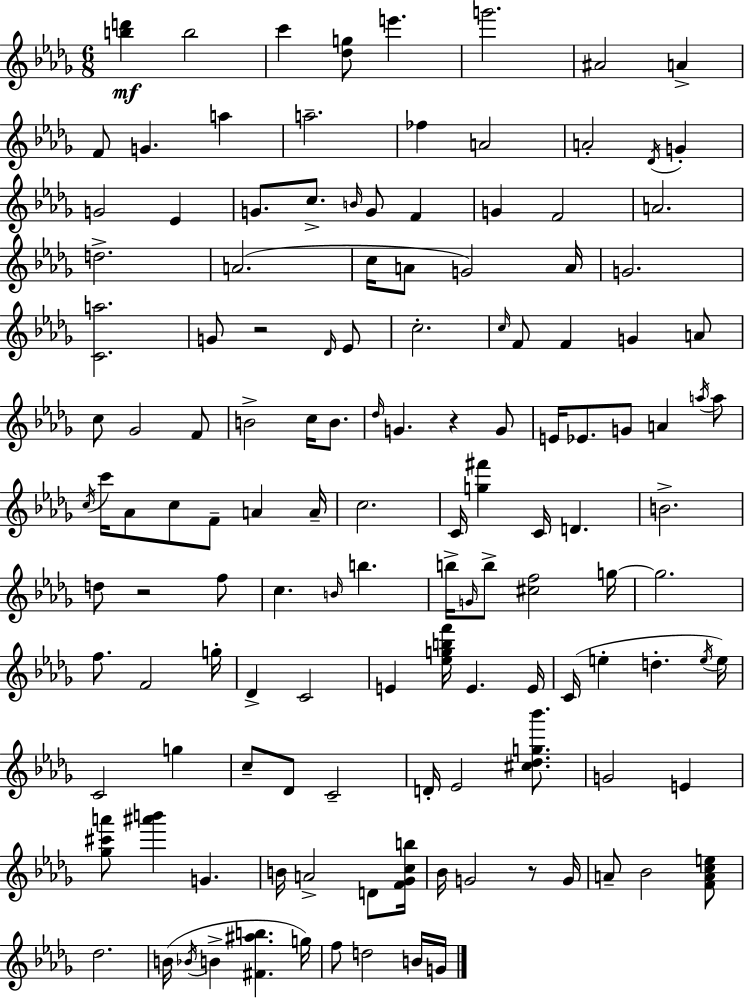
[B5,D6]/q B5/h C6/q [Db5,G5]/e E6/q. G6/h. A#4/h A4/q F4/e G4/q. A5/q A5/h. Fb5/q A4/h A4/h {Db4/s} G4/q G4/h Eb4/q G4/e. C5/e. {B4/s} G4/e F4/q G4/q F4/h A4/h. D5/h. A4/h. C5/s A4/e G4/h A4/s G4/h. [C4,A5]/h. G4/e R/h {Db4/s} Eb4/e C5/h. {C5/s} F4/e F4/q G4/q A4/e C5/e Gb4/h F4/e B4/h C5/s B4/e. {Db5/s} G4/q. R/q G4/e E4/s Eb4/e. G4/e A4/q {A5/s} A5/e {C5/s} C6/s Ab4/e C5/e F4/e A4/q A4/s C5/h. C4/s [G5,F#6]/q C4/s D4/q. B4/h. D5/e R/h F5/e C5/q. {B4/s} B5/q. B5/s {G4/s} B5/e [C#5,F5]/h G5/s G5/h. F5/e. F4/h G5/s Db4/q C4/h E4/q [Eb5,G5,B5,F6]/s E4/q. E4/s C4/s E5/q D5/q. {E5/s} E5/s C4/h G5/q C5/e Db4/e C4/h D4/s Eb4/h [C#5,Db5,G5,Bb6]/e. G4/h E4/q [Gb5,C#6,A6]/e [A#6,B6]/q G4/q. B4/s A4/h D4/e [F4,Gb4,C5,B5]/s Bb4/s G4/h R/e G4/s A4/e Bb4/h [F4,A4,C5,E5]/e Db5/h. B4/s {Bb4/s} B4/q [F#4,A#5,B5]/q. G5/s F5/e D5/h B4/s G4/s